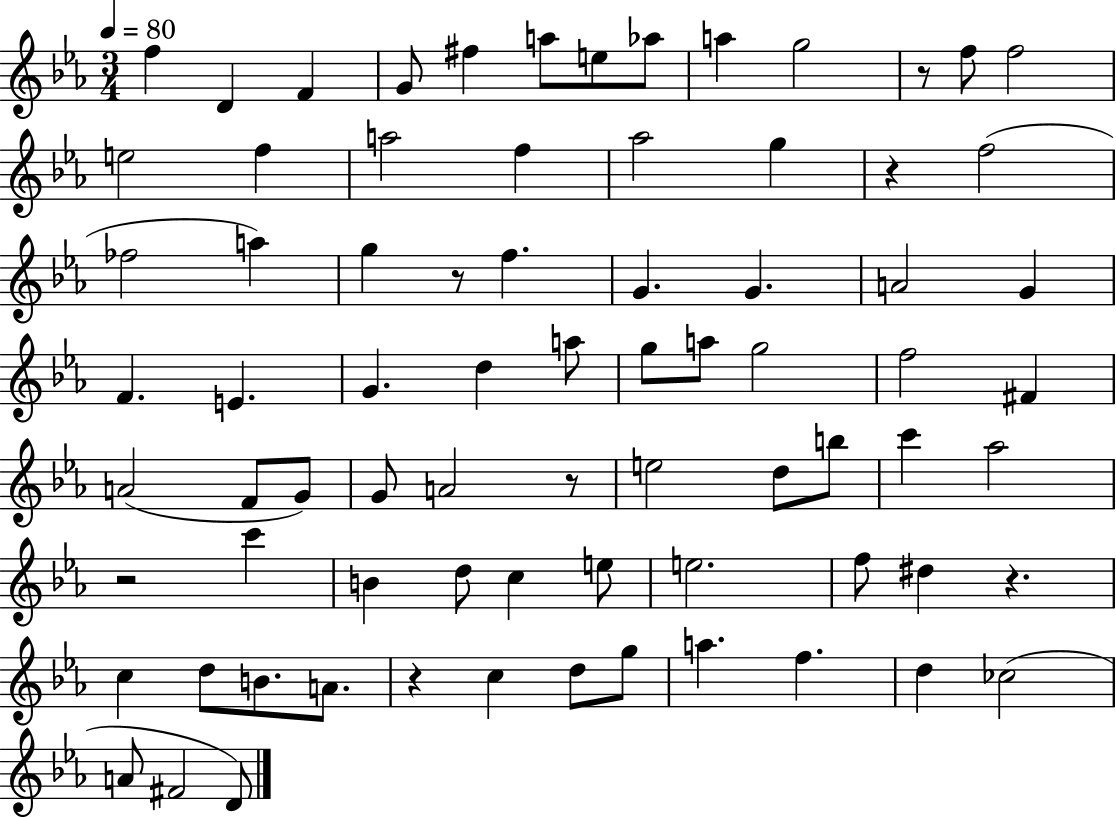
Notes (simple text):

F5/q D4/q F4/q G4/e F#5/q A5/e E5/e Ab5/e A5/q G5/h R/e F5/e F5/h E5/h F5/q A5/h F5/q Ab5/h G5/q R/q F5/h Fb5/h A5/q G5/q R/e F5/q. G4/q. G4/q. A4/h G4/q F4/q. E4/q. G4/q. D5/q A5/e G5/e A5/e G5/h F5/h F#4/q A4/h F4/e G4/e G4/e A4/h R/e E5/h D5/e B5/e C6/q Ab5/h R/h C6/q B4/q D5/e C5/q E5/e E5/h. F5/e D#5/q R/q. C5/q D5/e B4/e. A4/e. R/q C5/q D5/e G5/e A5/q. F5/q. D5/q Cb5/h A4/e F#4/h D4/e